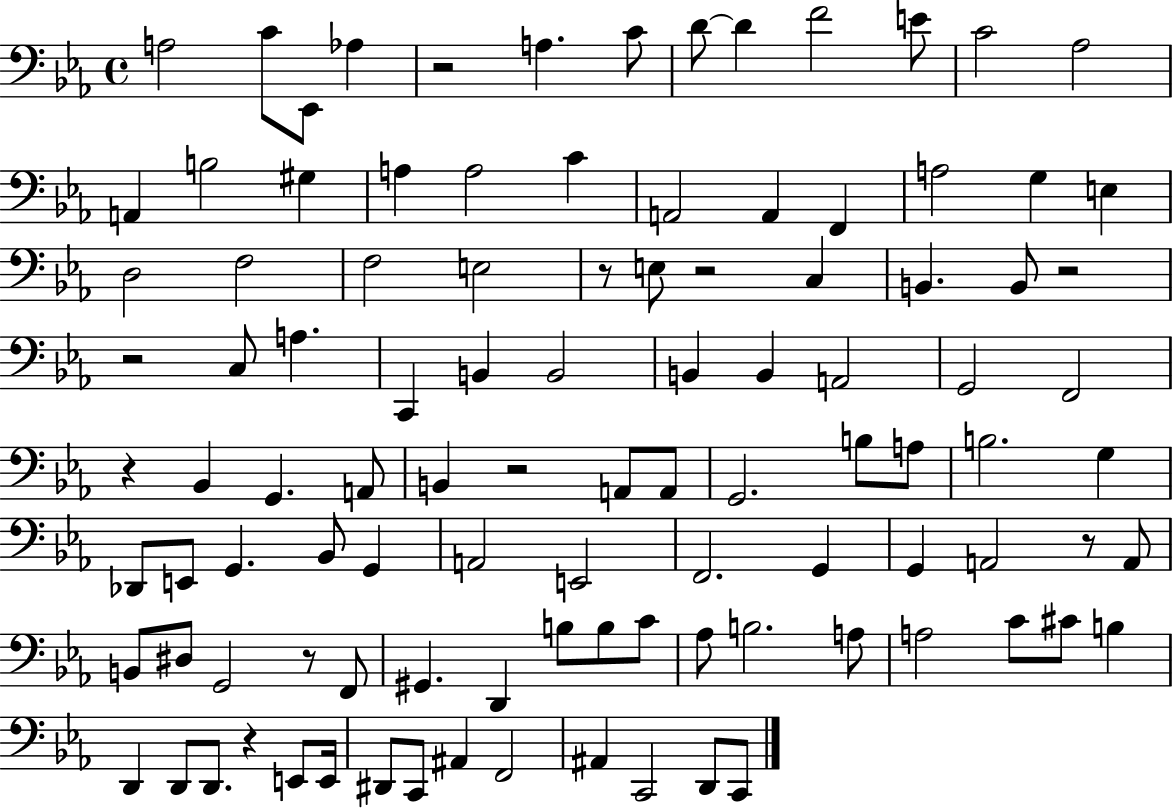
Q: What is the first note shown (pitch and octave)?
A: A3